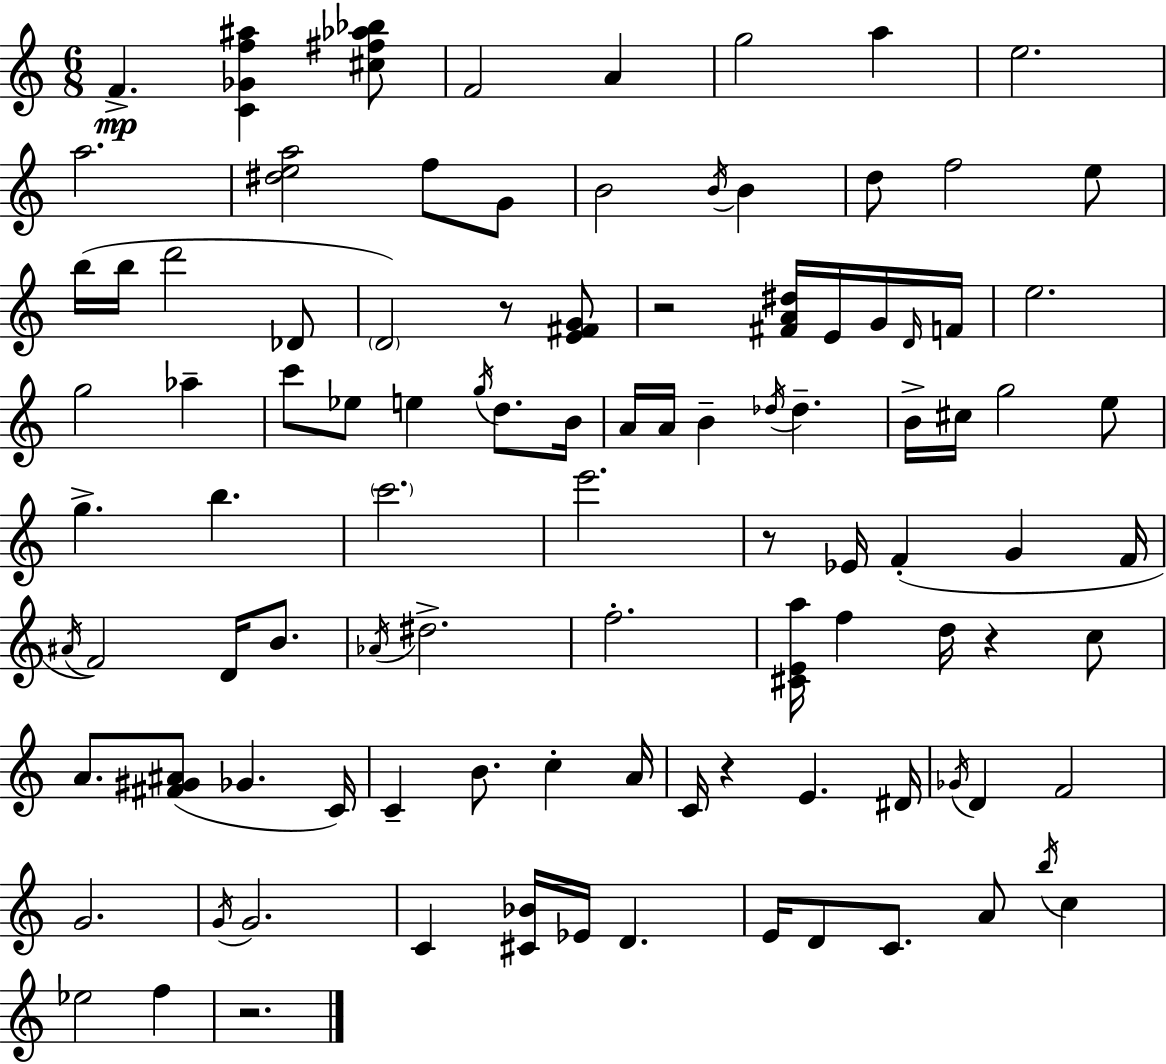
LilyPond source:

{
  \clef treble
  \numericTimeSignature
  \time 6/8
  \key c \major
  f'4.->\mp <c' ges' f'' ais''>4 <cis'' fis'' aes'' bes''>8 | f'2 a'4 | g''2 a''4 | e''2. | \break a''2. | <dis'' e'' a''>2 f''8 g'8 | b'2 \acciaccatura { b'16 } b'4 | d''8 f''2 e''8 | \break b''16( b''16 d'''2 des'8 | \parenthesize d'2) r8 <e' fis' g'>8 | r2 <fis' a' dis''>16 e'16 g'16 \grace { d'16 } f'16 | e''2. | \break g''2 aes''4-- | c'''8 ees''8 e''4 \acciaccatura { g''16 } d''8. b'16 | a'16 a'16 b'4-- \acciaccatura { des''16 } des''4.-- | b'16-> cis''16 g''2 e''8 | \break g''4.-> b''4. | \parenthesize c'''2. | e'''2. | r8 ees'16 f'4-.( g'4 f'16 | \break \acciaccatura { ais'16 }) f'2 d'16 b'8. | \acciaccatura { aes'16 } dis''2.-> | f''2.-. | <cis' e' a''>16 f''4 d''16 r4 c''8 | \break a'8. <fis' gis' ais'>8( ges'4. c'16) | c'4-- b'8. c''4-. a'16 | c'16 r4 e'4. dis'16 | \acciaccatura { ges'16 } d'4 f'2 | \break g'2. | \acciaccatura { g'16 } g'2. | c'4 <cis' bes'>16 ees'16 d'4. | e'16 d'8 c'8. a'8 \acciaccatura { b''16 } c''4 | \break ees''2 f''4 | r2. | \bar "|."
}